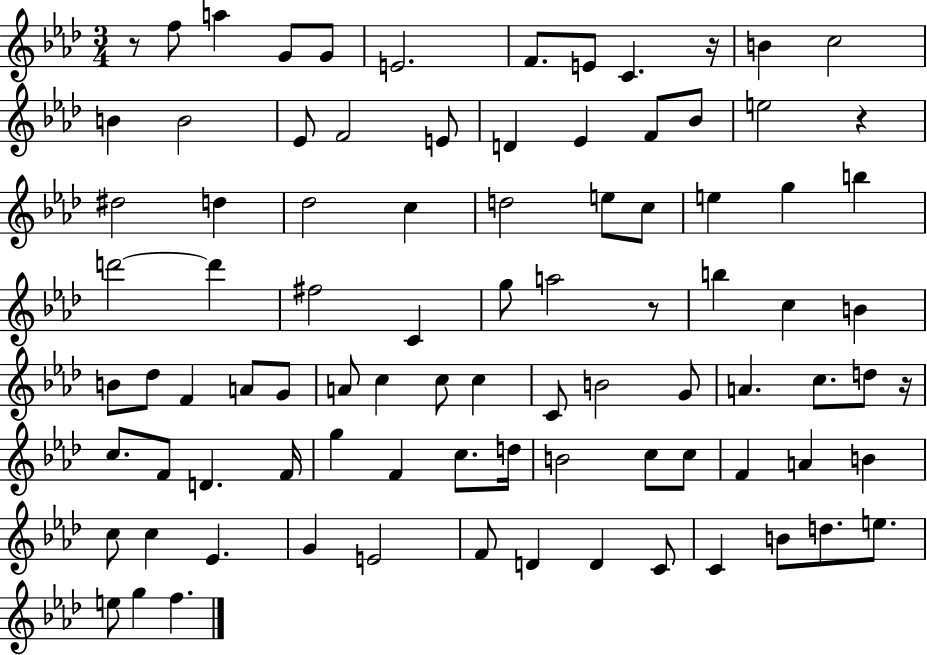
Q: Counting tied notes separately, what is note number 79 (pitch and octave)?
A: B4